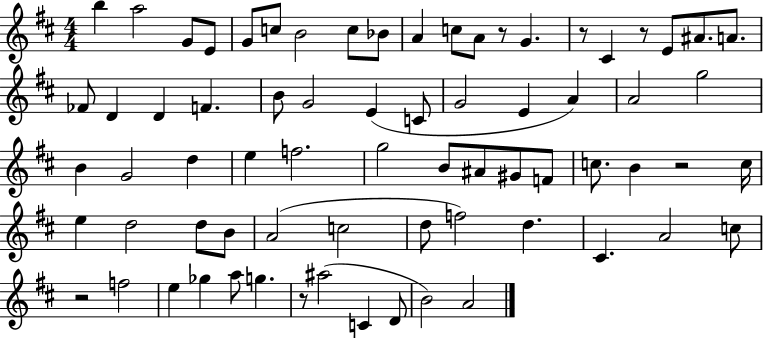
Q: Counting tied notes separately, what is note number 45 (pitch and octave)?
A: D5